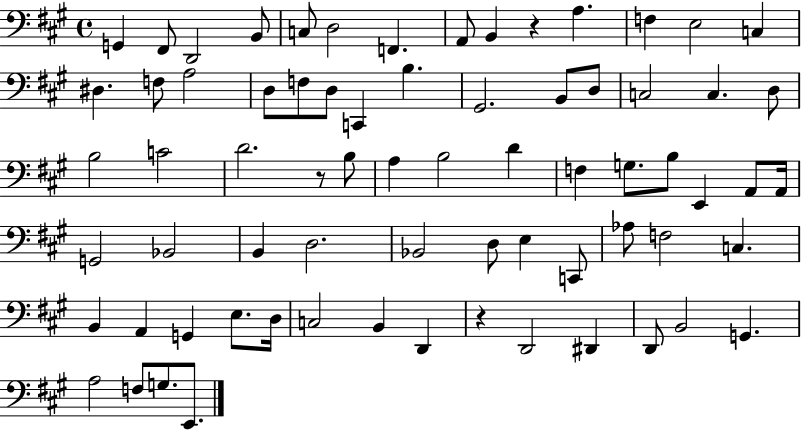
G2/q F#2/e D2/h B2/e C3/e D3/h F2/q. A2/e B2/q R/q A3/q. F3/q E3/h C3/q D#3/q. F3/e A3/h D3/e F3/e D3/e C2/q B3/q. G#2/h. B2/e D3/e C3/h C3/q. D3/e B3/h C4/h D4/h. R/e B3/e A3/q B3/h D4/q F3/q G3/e. B3/e E2/q A2/e A2/s G2/h Bb2/h B2/q D3/h. Bb2/h D3/e E3/q C2/e Ab3/e F3/h C3/q. B2/q A2/q G2/q E3/e. D3/s C3/h B2/q D2/q R/q D2/h D#2/q D2/e B2/h G2/q. A3/h F3/e G3/e. E2/e.